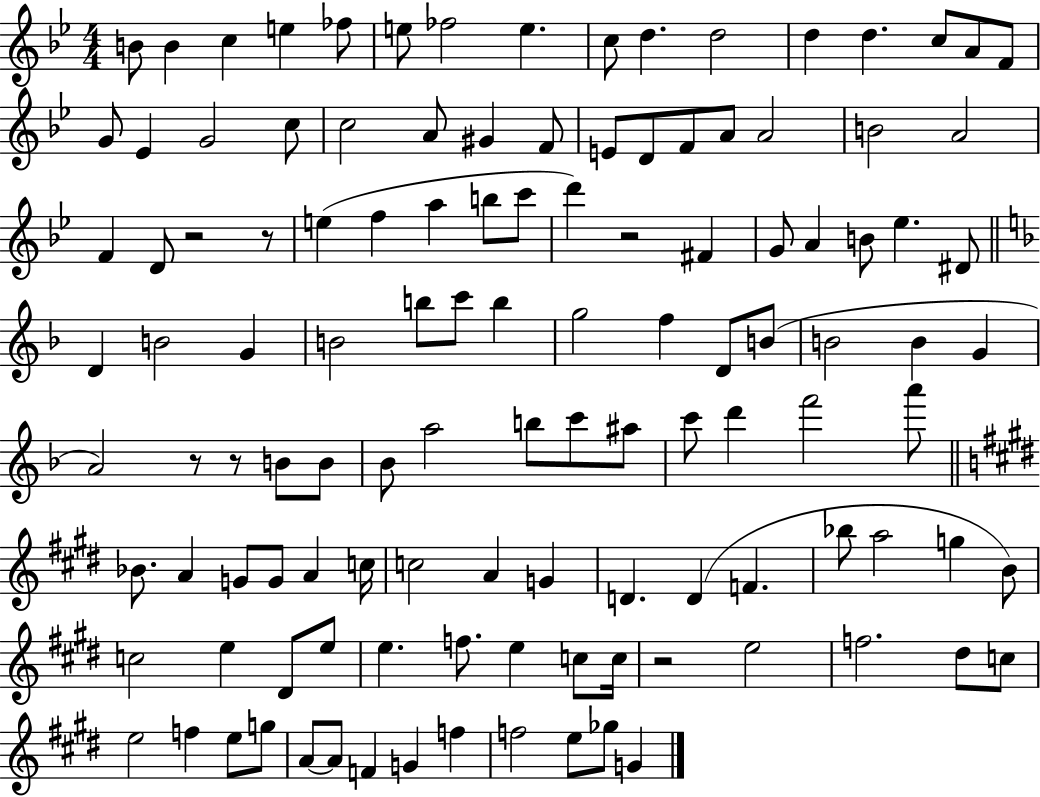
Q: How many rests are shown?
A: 6